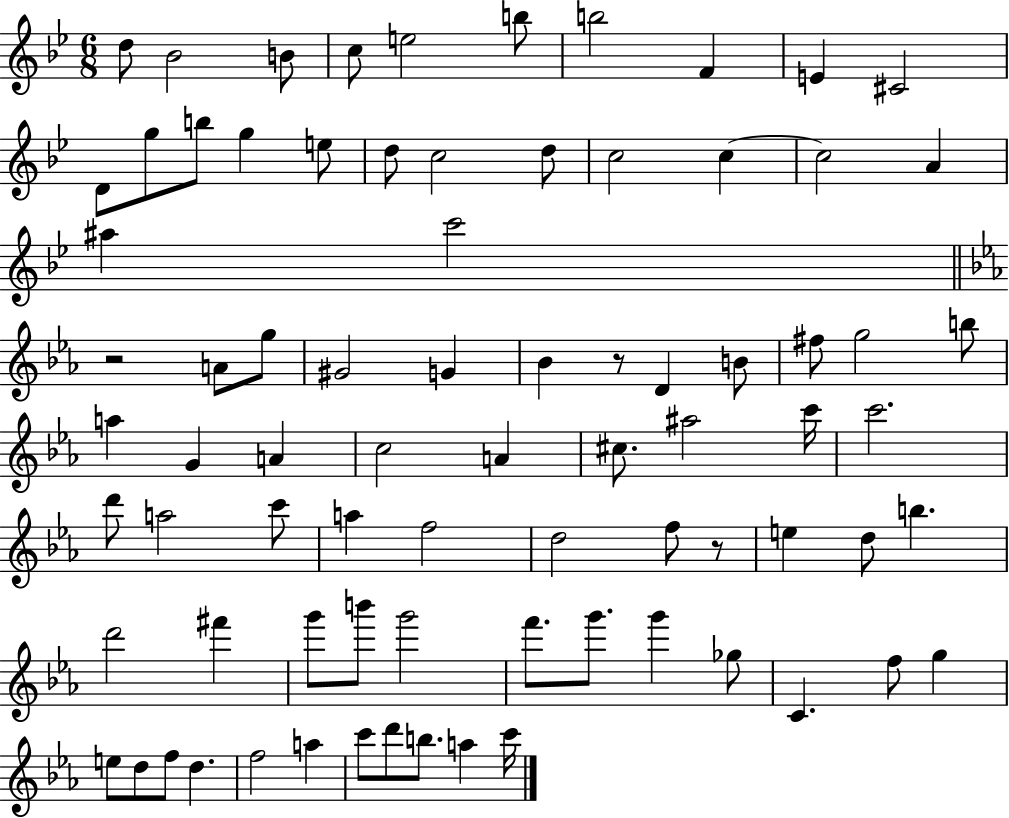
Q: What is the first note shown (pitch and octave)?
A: D5